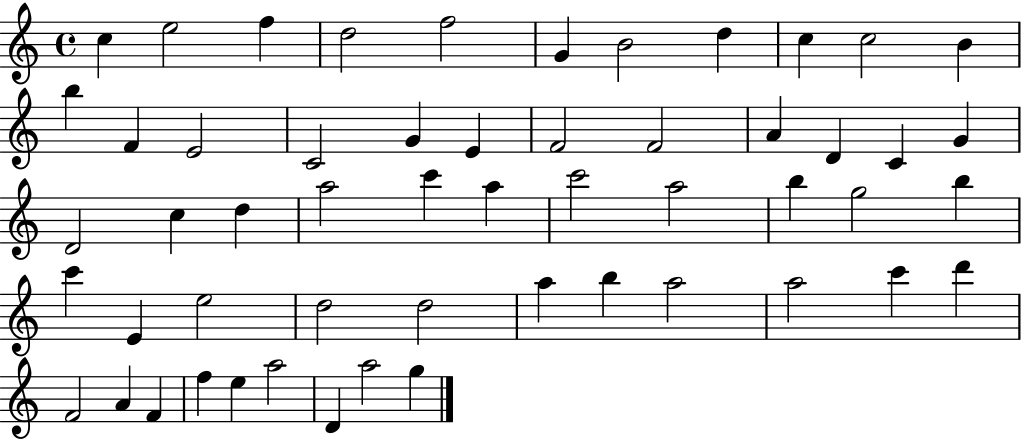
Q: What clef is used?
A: treble